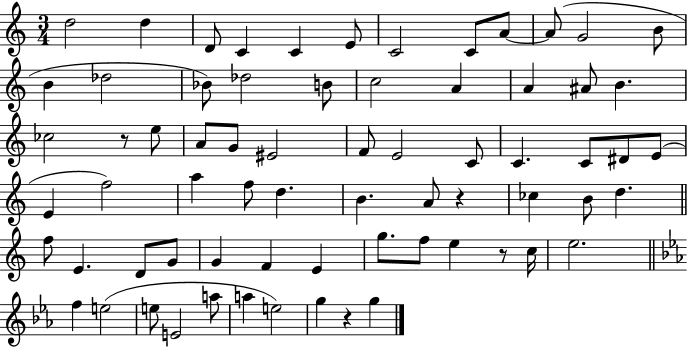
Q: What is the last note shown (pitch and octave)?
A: G5